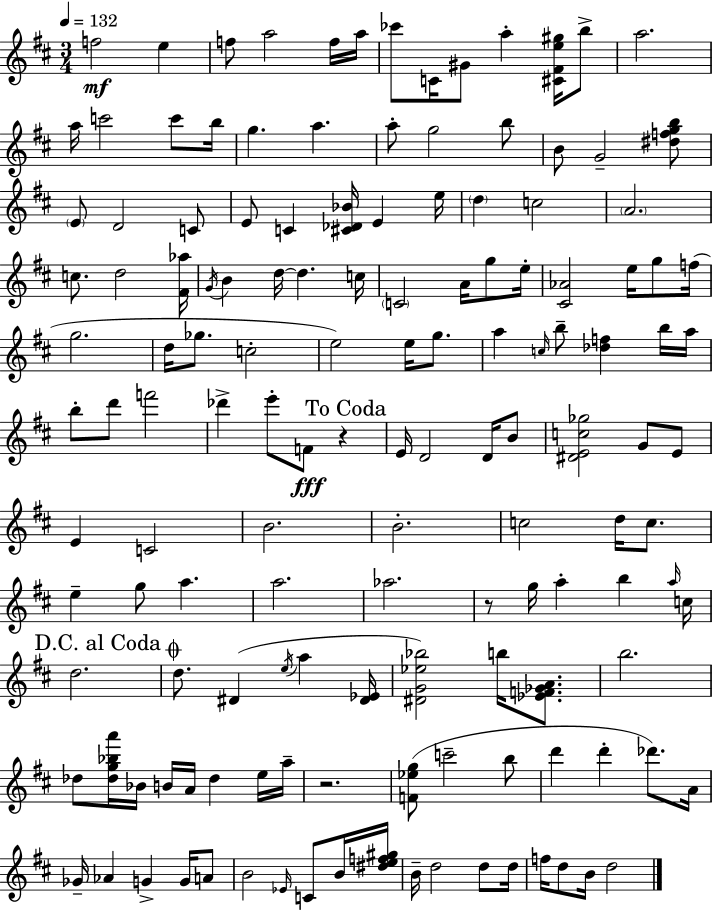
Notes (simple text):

F5/h E5/q F5/e A5/h F5/s A5/s Cb6/e C4/s G#4/e A5/q [C#4,F#4,E5,G#5]/s B5/e A5/h. A5/s C6/h C6/e B5/s G5/q. A5/q. A5/e G5/h B5/e B4/e G4/h [D#5,F5,G5,B5]/e E4/e D4/h C4/e E4/e C4/q [C#4,Db4,Bb4]/s E4/q E5/s D5/q C5/h A4/h. C5/e. D5/h [F#4,Ab5]/s {G4/s} B4/q D5/s D5/q. C5/s C4/h A4/s G5/e E5/s [C#4,Ab4]/h E5/s G5/e F5/s G5/h. D5/s Gb5/e. C5/h E5/h E5/s G5/e. A5/q {C5/s} B5/e [Db5,F5]/q B5/s A5/s B5/e D6/e F6/h Db6/q E6/e F4/e R/q E4/s D4/h D4/s B4/e [D#4,E4,C5,Gb5]/h G4/e E4/e E4/q C4/h B4/h. B4/h. C5/h D5/s C5/e. E5/q G5/e A5/q. A5/h. Ab5/h. R/e G5/s A5/q B5/q {A5/s} C5/s D5/h. D5/e. D#4/q {E5/s} A5/q [D#4,Eb4]/s [D#4,G4,Eb5,Bb5]/h B5/s [Eb4,F4,Gb4,A4]/e. B5/h. Db5/e [Db5,G5,Bb5,A6]/s Bb4/s B4/s A4/s Db5/q E5/s A5/s R/h. [F4,Eb5,G5]/e C6/h B5/e D6/q D6/q Db6/e. A4/s Gb4/s Ab4/q G4/q G4/s A4/e B4/h {Eb4/s} C4/e B4/s [D#5,E5,F5,G#5]/s B4/s D5/h D5/e D5/s F5/s D5/e B4/s D5/h